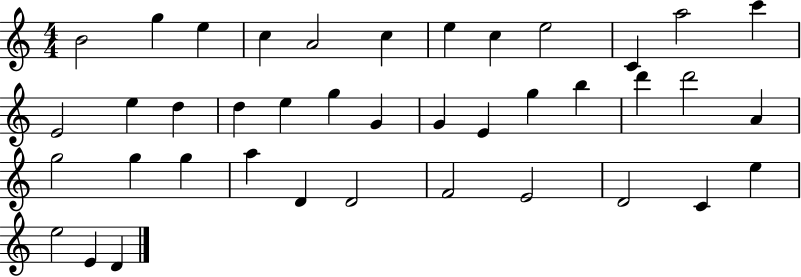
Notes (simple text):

B4/h G5/q E5/q C5/q A4/h C5/q E5/q C5/q E5/h C4/q A5/h C6/q E4/h E5/q D5/q D5/q E5/q G5/q G4/q G4/q E4/q G5/q B5/q D6/q D6/h A4/q G5/h G5/q G5/q A5/q D4/q D4/h F4/h E4/h D4/h C4/q E5/q E5/h E4/q D4/q